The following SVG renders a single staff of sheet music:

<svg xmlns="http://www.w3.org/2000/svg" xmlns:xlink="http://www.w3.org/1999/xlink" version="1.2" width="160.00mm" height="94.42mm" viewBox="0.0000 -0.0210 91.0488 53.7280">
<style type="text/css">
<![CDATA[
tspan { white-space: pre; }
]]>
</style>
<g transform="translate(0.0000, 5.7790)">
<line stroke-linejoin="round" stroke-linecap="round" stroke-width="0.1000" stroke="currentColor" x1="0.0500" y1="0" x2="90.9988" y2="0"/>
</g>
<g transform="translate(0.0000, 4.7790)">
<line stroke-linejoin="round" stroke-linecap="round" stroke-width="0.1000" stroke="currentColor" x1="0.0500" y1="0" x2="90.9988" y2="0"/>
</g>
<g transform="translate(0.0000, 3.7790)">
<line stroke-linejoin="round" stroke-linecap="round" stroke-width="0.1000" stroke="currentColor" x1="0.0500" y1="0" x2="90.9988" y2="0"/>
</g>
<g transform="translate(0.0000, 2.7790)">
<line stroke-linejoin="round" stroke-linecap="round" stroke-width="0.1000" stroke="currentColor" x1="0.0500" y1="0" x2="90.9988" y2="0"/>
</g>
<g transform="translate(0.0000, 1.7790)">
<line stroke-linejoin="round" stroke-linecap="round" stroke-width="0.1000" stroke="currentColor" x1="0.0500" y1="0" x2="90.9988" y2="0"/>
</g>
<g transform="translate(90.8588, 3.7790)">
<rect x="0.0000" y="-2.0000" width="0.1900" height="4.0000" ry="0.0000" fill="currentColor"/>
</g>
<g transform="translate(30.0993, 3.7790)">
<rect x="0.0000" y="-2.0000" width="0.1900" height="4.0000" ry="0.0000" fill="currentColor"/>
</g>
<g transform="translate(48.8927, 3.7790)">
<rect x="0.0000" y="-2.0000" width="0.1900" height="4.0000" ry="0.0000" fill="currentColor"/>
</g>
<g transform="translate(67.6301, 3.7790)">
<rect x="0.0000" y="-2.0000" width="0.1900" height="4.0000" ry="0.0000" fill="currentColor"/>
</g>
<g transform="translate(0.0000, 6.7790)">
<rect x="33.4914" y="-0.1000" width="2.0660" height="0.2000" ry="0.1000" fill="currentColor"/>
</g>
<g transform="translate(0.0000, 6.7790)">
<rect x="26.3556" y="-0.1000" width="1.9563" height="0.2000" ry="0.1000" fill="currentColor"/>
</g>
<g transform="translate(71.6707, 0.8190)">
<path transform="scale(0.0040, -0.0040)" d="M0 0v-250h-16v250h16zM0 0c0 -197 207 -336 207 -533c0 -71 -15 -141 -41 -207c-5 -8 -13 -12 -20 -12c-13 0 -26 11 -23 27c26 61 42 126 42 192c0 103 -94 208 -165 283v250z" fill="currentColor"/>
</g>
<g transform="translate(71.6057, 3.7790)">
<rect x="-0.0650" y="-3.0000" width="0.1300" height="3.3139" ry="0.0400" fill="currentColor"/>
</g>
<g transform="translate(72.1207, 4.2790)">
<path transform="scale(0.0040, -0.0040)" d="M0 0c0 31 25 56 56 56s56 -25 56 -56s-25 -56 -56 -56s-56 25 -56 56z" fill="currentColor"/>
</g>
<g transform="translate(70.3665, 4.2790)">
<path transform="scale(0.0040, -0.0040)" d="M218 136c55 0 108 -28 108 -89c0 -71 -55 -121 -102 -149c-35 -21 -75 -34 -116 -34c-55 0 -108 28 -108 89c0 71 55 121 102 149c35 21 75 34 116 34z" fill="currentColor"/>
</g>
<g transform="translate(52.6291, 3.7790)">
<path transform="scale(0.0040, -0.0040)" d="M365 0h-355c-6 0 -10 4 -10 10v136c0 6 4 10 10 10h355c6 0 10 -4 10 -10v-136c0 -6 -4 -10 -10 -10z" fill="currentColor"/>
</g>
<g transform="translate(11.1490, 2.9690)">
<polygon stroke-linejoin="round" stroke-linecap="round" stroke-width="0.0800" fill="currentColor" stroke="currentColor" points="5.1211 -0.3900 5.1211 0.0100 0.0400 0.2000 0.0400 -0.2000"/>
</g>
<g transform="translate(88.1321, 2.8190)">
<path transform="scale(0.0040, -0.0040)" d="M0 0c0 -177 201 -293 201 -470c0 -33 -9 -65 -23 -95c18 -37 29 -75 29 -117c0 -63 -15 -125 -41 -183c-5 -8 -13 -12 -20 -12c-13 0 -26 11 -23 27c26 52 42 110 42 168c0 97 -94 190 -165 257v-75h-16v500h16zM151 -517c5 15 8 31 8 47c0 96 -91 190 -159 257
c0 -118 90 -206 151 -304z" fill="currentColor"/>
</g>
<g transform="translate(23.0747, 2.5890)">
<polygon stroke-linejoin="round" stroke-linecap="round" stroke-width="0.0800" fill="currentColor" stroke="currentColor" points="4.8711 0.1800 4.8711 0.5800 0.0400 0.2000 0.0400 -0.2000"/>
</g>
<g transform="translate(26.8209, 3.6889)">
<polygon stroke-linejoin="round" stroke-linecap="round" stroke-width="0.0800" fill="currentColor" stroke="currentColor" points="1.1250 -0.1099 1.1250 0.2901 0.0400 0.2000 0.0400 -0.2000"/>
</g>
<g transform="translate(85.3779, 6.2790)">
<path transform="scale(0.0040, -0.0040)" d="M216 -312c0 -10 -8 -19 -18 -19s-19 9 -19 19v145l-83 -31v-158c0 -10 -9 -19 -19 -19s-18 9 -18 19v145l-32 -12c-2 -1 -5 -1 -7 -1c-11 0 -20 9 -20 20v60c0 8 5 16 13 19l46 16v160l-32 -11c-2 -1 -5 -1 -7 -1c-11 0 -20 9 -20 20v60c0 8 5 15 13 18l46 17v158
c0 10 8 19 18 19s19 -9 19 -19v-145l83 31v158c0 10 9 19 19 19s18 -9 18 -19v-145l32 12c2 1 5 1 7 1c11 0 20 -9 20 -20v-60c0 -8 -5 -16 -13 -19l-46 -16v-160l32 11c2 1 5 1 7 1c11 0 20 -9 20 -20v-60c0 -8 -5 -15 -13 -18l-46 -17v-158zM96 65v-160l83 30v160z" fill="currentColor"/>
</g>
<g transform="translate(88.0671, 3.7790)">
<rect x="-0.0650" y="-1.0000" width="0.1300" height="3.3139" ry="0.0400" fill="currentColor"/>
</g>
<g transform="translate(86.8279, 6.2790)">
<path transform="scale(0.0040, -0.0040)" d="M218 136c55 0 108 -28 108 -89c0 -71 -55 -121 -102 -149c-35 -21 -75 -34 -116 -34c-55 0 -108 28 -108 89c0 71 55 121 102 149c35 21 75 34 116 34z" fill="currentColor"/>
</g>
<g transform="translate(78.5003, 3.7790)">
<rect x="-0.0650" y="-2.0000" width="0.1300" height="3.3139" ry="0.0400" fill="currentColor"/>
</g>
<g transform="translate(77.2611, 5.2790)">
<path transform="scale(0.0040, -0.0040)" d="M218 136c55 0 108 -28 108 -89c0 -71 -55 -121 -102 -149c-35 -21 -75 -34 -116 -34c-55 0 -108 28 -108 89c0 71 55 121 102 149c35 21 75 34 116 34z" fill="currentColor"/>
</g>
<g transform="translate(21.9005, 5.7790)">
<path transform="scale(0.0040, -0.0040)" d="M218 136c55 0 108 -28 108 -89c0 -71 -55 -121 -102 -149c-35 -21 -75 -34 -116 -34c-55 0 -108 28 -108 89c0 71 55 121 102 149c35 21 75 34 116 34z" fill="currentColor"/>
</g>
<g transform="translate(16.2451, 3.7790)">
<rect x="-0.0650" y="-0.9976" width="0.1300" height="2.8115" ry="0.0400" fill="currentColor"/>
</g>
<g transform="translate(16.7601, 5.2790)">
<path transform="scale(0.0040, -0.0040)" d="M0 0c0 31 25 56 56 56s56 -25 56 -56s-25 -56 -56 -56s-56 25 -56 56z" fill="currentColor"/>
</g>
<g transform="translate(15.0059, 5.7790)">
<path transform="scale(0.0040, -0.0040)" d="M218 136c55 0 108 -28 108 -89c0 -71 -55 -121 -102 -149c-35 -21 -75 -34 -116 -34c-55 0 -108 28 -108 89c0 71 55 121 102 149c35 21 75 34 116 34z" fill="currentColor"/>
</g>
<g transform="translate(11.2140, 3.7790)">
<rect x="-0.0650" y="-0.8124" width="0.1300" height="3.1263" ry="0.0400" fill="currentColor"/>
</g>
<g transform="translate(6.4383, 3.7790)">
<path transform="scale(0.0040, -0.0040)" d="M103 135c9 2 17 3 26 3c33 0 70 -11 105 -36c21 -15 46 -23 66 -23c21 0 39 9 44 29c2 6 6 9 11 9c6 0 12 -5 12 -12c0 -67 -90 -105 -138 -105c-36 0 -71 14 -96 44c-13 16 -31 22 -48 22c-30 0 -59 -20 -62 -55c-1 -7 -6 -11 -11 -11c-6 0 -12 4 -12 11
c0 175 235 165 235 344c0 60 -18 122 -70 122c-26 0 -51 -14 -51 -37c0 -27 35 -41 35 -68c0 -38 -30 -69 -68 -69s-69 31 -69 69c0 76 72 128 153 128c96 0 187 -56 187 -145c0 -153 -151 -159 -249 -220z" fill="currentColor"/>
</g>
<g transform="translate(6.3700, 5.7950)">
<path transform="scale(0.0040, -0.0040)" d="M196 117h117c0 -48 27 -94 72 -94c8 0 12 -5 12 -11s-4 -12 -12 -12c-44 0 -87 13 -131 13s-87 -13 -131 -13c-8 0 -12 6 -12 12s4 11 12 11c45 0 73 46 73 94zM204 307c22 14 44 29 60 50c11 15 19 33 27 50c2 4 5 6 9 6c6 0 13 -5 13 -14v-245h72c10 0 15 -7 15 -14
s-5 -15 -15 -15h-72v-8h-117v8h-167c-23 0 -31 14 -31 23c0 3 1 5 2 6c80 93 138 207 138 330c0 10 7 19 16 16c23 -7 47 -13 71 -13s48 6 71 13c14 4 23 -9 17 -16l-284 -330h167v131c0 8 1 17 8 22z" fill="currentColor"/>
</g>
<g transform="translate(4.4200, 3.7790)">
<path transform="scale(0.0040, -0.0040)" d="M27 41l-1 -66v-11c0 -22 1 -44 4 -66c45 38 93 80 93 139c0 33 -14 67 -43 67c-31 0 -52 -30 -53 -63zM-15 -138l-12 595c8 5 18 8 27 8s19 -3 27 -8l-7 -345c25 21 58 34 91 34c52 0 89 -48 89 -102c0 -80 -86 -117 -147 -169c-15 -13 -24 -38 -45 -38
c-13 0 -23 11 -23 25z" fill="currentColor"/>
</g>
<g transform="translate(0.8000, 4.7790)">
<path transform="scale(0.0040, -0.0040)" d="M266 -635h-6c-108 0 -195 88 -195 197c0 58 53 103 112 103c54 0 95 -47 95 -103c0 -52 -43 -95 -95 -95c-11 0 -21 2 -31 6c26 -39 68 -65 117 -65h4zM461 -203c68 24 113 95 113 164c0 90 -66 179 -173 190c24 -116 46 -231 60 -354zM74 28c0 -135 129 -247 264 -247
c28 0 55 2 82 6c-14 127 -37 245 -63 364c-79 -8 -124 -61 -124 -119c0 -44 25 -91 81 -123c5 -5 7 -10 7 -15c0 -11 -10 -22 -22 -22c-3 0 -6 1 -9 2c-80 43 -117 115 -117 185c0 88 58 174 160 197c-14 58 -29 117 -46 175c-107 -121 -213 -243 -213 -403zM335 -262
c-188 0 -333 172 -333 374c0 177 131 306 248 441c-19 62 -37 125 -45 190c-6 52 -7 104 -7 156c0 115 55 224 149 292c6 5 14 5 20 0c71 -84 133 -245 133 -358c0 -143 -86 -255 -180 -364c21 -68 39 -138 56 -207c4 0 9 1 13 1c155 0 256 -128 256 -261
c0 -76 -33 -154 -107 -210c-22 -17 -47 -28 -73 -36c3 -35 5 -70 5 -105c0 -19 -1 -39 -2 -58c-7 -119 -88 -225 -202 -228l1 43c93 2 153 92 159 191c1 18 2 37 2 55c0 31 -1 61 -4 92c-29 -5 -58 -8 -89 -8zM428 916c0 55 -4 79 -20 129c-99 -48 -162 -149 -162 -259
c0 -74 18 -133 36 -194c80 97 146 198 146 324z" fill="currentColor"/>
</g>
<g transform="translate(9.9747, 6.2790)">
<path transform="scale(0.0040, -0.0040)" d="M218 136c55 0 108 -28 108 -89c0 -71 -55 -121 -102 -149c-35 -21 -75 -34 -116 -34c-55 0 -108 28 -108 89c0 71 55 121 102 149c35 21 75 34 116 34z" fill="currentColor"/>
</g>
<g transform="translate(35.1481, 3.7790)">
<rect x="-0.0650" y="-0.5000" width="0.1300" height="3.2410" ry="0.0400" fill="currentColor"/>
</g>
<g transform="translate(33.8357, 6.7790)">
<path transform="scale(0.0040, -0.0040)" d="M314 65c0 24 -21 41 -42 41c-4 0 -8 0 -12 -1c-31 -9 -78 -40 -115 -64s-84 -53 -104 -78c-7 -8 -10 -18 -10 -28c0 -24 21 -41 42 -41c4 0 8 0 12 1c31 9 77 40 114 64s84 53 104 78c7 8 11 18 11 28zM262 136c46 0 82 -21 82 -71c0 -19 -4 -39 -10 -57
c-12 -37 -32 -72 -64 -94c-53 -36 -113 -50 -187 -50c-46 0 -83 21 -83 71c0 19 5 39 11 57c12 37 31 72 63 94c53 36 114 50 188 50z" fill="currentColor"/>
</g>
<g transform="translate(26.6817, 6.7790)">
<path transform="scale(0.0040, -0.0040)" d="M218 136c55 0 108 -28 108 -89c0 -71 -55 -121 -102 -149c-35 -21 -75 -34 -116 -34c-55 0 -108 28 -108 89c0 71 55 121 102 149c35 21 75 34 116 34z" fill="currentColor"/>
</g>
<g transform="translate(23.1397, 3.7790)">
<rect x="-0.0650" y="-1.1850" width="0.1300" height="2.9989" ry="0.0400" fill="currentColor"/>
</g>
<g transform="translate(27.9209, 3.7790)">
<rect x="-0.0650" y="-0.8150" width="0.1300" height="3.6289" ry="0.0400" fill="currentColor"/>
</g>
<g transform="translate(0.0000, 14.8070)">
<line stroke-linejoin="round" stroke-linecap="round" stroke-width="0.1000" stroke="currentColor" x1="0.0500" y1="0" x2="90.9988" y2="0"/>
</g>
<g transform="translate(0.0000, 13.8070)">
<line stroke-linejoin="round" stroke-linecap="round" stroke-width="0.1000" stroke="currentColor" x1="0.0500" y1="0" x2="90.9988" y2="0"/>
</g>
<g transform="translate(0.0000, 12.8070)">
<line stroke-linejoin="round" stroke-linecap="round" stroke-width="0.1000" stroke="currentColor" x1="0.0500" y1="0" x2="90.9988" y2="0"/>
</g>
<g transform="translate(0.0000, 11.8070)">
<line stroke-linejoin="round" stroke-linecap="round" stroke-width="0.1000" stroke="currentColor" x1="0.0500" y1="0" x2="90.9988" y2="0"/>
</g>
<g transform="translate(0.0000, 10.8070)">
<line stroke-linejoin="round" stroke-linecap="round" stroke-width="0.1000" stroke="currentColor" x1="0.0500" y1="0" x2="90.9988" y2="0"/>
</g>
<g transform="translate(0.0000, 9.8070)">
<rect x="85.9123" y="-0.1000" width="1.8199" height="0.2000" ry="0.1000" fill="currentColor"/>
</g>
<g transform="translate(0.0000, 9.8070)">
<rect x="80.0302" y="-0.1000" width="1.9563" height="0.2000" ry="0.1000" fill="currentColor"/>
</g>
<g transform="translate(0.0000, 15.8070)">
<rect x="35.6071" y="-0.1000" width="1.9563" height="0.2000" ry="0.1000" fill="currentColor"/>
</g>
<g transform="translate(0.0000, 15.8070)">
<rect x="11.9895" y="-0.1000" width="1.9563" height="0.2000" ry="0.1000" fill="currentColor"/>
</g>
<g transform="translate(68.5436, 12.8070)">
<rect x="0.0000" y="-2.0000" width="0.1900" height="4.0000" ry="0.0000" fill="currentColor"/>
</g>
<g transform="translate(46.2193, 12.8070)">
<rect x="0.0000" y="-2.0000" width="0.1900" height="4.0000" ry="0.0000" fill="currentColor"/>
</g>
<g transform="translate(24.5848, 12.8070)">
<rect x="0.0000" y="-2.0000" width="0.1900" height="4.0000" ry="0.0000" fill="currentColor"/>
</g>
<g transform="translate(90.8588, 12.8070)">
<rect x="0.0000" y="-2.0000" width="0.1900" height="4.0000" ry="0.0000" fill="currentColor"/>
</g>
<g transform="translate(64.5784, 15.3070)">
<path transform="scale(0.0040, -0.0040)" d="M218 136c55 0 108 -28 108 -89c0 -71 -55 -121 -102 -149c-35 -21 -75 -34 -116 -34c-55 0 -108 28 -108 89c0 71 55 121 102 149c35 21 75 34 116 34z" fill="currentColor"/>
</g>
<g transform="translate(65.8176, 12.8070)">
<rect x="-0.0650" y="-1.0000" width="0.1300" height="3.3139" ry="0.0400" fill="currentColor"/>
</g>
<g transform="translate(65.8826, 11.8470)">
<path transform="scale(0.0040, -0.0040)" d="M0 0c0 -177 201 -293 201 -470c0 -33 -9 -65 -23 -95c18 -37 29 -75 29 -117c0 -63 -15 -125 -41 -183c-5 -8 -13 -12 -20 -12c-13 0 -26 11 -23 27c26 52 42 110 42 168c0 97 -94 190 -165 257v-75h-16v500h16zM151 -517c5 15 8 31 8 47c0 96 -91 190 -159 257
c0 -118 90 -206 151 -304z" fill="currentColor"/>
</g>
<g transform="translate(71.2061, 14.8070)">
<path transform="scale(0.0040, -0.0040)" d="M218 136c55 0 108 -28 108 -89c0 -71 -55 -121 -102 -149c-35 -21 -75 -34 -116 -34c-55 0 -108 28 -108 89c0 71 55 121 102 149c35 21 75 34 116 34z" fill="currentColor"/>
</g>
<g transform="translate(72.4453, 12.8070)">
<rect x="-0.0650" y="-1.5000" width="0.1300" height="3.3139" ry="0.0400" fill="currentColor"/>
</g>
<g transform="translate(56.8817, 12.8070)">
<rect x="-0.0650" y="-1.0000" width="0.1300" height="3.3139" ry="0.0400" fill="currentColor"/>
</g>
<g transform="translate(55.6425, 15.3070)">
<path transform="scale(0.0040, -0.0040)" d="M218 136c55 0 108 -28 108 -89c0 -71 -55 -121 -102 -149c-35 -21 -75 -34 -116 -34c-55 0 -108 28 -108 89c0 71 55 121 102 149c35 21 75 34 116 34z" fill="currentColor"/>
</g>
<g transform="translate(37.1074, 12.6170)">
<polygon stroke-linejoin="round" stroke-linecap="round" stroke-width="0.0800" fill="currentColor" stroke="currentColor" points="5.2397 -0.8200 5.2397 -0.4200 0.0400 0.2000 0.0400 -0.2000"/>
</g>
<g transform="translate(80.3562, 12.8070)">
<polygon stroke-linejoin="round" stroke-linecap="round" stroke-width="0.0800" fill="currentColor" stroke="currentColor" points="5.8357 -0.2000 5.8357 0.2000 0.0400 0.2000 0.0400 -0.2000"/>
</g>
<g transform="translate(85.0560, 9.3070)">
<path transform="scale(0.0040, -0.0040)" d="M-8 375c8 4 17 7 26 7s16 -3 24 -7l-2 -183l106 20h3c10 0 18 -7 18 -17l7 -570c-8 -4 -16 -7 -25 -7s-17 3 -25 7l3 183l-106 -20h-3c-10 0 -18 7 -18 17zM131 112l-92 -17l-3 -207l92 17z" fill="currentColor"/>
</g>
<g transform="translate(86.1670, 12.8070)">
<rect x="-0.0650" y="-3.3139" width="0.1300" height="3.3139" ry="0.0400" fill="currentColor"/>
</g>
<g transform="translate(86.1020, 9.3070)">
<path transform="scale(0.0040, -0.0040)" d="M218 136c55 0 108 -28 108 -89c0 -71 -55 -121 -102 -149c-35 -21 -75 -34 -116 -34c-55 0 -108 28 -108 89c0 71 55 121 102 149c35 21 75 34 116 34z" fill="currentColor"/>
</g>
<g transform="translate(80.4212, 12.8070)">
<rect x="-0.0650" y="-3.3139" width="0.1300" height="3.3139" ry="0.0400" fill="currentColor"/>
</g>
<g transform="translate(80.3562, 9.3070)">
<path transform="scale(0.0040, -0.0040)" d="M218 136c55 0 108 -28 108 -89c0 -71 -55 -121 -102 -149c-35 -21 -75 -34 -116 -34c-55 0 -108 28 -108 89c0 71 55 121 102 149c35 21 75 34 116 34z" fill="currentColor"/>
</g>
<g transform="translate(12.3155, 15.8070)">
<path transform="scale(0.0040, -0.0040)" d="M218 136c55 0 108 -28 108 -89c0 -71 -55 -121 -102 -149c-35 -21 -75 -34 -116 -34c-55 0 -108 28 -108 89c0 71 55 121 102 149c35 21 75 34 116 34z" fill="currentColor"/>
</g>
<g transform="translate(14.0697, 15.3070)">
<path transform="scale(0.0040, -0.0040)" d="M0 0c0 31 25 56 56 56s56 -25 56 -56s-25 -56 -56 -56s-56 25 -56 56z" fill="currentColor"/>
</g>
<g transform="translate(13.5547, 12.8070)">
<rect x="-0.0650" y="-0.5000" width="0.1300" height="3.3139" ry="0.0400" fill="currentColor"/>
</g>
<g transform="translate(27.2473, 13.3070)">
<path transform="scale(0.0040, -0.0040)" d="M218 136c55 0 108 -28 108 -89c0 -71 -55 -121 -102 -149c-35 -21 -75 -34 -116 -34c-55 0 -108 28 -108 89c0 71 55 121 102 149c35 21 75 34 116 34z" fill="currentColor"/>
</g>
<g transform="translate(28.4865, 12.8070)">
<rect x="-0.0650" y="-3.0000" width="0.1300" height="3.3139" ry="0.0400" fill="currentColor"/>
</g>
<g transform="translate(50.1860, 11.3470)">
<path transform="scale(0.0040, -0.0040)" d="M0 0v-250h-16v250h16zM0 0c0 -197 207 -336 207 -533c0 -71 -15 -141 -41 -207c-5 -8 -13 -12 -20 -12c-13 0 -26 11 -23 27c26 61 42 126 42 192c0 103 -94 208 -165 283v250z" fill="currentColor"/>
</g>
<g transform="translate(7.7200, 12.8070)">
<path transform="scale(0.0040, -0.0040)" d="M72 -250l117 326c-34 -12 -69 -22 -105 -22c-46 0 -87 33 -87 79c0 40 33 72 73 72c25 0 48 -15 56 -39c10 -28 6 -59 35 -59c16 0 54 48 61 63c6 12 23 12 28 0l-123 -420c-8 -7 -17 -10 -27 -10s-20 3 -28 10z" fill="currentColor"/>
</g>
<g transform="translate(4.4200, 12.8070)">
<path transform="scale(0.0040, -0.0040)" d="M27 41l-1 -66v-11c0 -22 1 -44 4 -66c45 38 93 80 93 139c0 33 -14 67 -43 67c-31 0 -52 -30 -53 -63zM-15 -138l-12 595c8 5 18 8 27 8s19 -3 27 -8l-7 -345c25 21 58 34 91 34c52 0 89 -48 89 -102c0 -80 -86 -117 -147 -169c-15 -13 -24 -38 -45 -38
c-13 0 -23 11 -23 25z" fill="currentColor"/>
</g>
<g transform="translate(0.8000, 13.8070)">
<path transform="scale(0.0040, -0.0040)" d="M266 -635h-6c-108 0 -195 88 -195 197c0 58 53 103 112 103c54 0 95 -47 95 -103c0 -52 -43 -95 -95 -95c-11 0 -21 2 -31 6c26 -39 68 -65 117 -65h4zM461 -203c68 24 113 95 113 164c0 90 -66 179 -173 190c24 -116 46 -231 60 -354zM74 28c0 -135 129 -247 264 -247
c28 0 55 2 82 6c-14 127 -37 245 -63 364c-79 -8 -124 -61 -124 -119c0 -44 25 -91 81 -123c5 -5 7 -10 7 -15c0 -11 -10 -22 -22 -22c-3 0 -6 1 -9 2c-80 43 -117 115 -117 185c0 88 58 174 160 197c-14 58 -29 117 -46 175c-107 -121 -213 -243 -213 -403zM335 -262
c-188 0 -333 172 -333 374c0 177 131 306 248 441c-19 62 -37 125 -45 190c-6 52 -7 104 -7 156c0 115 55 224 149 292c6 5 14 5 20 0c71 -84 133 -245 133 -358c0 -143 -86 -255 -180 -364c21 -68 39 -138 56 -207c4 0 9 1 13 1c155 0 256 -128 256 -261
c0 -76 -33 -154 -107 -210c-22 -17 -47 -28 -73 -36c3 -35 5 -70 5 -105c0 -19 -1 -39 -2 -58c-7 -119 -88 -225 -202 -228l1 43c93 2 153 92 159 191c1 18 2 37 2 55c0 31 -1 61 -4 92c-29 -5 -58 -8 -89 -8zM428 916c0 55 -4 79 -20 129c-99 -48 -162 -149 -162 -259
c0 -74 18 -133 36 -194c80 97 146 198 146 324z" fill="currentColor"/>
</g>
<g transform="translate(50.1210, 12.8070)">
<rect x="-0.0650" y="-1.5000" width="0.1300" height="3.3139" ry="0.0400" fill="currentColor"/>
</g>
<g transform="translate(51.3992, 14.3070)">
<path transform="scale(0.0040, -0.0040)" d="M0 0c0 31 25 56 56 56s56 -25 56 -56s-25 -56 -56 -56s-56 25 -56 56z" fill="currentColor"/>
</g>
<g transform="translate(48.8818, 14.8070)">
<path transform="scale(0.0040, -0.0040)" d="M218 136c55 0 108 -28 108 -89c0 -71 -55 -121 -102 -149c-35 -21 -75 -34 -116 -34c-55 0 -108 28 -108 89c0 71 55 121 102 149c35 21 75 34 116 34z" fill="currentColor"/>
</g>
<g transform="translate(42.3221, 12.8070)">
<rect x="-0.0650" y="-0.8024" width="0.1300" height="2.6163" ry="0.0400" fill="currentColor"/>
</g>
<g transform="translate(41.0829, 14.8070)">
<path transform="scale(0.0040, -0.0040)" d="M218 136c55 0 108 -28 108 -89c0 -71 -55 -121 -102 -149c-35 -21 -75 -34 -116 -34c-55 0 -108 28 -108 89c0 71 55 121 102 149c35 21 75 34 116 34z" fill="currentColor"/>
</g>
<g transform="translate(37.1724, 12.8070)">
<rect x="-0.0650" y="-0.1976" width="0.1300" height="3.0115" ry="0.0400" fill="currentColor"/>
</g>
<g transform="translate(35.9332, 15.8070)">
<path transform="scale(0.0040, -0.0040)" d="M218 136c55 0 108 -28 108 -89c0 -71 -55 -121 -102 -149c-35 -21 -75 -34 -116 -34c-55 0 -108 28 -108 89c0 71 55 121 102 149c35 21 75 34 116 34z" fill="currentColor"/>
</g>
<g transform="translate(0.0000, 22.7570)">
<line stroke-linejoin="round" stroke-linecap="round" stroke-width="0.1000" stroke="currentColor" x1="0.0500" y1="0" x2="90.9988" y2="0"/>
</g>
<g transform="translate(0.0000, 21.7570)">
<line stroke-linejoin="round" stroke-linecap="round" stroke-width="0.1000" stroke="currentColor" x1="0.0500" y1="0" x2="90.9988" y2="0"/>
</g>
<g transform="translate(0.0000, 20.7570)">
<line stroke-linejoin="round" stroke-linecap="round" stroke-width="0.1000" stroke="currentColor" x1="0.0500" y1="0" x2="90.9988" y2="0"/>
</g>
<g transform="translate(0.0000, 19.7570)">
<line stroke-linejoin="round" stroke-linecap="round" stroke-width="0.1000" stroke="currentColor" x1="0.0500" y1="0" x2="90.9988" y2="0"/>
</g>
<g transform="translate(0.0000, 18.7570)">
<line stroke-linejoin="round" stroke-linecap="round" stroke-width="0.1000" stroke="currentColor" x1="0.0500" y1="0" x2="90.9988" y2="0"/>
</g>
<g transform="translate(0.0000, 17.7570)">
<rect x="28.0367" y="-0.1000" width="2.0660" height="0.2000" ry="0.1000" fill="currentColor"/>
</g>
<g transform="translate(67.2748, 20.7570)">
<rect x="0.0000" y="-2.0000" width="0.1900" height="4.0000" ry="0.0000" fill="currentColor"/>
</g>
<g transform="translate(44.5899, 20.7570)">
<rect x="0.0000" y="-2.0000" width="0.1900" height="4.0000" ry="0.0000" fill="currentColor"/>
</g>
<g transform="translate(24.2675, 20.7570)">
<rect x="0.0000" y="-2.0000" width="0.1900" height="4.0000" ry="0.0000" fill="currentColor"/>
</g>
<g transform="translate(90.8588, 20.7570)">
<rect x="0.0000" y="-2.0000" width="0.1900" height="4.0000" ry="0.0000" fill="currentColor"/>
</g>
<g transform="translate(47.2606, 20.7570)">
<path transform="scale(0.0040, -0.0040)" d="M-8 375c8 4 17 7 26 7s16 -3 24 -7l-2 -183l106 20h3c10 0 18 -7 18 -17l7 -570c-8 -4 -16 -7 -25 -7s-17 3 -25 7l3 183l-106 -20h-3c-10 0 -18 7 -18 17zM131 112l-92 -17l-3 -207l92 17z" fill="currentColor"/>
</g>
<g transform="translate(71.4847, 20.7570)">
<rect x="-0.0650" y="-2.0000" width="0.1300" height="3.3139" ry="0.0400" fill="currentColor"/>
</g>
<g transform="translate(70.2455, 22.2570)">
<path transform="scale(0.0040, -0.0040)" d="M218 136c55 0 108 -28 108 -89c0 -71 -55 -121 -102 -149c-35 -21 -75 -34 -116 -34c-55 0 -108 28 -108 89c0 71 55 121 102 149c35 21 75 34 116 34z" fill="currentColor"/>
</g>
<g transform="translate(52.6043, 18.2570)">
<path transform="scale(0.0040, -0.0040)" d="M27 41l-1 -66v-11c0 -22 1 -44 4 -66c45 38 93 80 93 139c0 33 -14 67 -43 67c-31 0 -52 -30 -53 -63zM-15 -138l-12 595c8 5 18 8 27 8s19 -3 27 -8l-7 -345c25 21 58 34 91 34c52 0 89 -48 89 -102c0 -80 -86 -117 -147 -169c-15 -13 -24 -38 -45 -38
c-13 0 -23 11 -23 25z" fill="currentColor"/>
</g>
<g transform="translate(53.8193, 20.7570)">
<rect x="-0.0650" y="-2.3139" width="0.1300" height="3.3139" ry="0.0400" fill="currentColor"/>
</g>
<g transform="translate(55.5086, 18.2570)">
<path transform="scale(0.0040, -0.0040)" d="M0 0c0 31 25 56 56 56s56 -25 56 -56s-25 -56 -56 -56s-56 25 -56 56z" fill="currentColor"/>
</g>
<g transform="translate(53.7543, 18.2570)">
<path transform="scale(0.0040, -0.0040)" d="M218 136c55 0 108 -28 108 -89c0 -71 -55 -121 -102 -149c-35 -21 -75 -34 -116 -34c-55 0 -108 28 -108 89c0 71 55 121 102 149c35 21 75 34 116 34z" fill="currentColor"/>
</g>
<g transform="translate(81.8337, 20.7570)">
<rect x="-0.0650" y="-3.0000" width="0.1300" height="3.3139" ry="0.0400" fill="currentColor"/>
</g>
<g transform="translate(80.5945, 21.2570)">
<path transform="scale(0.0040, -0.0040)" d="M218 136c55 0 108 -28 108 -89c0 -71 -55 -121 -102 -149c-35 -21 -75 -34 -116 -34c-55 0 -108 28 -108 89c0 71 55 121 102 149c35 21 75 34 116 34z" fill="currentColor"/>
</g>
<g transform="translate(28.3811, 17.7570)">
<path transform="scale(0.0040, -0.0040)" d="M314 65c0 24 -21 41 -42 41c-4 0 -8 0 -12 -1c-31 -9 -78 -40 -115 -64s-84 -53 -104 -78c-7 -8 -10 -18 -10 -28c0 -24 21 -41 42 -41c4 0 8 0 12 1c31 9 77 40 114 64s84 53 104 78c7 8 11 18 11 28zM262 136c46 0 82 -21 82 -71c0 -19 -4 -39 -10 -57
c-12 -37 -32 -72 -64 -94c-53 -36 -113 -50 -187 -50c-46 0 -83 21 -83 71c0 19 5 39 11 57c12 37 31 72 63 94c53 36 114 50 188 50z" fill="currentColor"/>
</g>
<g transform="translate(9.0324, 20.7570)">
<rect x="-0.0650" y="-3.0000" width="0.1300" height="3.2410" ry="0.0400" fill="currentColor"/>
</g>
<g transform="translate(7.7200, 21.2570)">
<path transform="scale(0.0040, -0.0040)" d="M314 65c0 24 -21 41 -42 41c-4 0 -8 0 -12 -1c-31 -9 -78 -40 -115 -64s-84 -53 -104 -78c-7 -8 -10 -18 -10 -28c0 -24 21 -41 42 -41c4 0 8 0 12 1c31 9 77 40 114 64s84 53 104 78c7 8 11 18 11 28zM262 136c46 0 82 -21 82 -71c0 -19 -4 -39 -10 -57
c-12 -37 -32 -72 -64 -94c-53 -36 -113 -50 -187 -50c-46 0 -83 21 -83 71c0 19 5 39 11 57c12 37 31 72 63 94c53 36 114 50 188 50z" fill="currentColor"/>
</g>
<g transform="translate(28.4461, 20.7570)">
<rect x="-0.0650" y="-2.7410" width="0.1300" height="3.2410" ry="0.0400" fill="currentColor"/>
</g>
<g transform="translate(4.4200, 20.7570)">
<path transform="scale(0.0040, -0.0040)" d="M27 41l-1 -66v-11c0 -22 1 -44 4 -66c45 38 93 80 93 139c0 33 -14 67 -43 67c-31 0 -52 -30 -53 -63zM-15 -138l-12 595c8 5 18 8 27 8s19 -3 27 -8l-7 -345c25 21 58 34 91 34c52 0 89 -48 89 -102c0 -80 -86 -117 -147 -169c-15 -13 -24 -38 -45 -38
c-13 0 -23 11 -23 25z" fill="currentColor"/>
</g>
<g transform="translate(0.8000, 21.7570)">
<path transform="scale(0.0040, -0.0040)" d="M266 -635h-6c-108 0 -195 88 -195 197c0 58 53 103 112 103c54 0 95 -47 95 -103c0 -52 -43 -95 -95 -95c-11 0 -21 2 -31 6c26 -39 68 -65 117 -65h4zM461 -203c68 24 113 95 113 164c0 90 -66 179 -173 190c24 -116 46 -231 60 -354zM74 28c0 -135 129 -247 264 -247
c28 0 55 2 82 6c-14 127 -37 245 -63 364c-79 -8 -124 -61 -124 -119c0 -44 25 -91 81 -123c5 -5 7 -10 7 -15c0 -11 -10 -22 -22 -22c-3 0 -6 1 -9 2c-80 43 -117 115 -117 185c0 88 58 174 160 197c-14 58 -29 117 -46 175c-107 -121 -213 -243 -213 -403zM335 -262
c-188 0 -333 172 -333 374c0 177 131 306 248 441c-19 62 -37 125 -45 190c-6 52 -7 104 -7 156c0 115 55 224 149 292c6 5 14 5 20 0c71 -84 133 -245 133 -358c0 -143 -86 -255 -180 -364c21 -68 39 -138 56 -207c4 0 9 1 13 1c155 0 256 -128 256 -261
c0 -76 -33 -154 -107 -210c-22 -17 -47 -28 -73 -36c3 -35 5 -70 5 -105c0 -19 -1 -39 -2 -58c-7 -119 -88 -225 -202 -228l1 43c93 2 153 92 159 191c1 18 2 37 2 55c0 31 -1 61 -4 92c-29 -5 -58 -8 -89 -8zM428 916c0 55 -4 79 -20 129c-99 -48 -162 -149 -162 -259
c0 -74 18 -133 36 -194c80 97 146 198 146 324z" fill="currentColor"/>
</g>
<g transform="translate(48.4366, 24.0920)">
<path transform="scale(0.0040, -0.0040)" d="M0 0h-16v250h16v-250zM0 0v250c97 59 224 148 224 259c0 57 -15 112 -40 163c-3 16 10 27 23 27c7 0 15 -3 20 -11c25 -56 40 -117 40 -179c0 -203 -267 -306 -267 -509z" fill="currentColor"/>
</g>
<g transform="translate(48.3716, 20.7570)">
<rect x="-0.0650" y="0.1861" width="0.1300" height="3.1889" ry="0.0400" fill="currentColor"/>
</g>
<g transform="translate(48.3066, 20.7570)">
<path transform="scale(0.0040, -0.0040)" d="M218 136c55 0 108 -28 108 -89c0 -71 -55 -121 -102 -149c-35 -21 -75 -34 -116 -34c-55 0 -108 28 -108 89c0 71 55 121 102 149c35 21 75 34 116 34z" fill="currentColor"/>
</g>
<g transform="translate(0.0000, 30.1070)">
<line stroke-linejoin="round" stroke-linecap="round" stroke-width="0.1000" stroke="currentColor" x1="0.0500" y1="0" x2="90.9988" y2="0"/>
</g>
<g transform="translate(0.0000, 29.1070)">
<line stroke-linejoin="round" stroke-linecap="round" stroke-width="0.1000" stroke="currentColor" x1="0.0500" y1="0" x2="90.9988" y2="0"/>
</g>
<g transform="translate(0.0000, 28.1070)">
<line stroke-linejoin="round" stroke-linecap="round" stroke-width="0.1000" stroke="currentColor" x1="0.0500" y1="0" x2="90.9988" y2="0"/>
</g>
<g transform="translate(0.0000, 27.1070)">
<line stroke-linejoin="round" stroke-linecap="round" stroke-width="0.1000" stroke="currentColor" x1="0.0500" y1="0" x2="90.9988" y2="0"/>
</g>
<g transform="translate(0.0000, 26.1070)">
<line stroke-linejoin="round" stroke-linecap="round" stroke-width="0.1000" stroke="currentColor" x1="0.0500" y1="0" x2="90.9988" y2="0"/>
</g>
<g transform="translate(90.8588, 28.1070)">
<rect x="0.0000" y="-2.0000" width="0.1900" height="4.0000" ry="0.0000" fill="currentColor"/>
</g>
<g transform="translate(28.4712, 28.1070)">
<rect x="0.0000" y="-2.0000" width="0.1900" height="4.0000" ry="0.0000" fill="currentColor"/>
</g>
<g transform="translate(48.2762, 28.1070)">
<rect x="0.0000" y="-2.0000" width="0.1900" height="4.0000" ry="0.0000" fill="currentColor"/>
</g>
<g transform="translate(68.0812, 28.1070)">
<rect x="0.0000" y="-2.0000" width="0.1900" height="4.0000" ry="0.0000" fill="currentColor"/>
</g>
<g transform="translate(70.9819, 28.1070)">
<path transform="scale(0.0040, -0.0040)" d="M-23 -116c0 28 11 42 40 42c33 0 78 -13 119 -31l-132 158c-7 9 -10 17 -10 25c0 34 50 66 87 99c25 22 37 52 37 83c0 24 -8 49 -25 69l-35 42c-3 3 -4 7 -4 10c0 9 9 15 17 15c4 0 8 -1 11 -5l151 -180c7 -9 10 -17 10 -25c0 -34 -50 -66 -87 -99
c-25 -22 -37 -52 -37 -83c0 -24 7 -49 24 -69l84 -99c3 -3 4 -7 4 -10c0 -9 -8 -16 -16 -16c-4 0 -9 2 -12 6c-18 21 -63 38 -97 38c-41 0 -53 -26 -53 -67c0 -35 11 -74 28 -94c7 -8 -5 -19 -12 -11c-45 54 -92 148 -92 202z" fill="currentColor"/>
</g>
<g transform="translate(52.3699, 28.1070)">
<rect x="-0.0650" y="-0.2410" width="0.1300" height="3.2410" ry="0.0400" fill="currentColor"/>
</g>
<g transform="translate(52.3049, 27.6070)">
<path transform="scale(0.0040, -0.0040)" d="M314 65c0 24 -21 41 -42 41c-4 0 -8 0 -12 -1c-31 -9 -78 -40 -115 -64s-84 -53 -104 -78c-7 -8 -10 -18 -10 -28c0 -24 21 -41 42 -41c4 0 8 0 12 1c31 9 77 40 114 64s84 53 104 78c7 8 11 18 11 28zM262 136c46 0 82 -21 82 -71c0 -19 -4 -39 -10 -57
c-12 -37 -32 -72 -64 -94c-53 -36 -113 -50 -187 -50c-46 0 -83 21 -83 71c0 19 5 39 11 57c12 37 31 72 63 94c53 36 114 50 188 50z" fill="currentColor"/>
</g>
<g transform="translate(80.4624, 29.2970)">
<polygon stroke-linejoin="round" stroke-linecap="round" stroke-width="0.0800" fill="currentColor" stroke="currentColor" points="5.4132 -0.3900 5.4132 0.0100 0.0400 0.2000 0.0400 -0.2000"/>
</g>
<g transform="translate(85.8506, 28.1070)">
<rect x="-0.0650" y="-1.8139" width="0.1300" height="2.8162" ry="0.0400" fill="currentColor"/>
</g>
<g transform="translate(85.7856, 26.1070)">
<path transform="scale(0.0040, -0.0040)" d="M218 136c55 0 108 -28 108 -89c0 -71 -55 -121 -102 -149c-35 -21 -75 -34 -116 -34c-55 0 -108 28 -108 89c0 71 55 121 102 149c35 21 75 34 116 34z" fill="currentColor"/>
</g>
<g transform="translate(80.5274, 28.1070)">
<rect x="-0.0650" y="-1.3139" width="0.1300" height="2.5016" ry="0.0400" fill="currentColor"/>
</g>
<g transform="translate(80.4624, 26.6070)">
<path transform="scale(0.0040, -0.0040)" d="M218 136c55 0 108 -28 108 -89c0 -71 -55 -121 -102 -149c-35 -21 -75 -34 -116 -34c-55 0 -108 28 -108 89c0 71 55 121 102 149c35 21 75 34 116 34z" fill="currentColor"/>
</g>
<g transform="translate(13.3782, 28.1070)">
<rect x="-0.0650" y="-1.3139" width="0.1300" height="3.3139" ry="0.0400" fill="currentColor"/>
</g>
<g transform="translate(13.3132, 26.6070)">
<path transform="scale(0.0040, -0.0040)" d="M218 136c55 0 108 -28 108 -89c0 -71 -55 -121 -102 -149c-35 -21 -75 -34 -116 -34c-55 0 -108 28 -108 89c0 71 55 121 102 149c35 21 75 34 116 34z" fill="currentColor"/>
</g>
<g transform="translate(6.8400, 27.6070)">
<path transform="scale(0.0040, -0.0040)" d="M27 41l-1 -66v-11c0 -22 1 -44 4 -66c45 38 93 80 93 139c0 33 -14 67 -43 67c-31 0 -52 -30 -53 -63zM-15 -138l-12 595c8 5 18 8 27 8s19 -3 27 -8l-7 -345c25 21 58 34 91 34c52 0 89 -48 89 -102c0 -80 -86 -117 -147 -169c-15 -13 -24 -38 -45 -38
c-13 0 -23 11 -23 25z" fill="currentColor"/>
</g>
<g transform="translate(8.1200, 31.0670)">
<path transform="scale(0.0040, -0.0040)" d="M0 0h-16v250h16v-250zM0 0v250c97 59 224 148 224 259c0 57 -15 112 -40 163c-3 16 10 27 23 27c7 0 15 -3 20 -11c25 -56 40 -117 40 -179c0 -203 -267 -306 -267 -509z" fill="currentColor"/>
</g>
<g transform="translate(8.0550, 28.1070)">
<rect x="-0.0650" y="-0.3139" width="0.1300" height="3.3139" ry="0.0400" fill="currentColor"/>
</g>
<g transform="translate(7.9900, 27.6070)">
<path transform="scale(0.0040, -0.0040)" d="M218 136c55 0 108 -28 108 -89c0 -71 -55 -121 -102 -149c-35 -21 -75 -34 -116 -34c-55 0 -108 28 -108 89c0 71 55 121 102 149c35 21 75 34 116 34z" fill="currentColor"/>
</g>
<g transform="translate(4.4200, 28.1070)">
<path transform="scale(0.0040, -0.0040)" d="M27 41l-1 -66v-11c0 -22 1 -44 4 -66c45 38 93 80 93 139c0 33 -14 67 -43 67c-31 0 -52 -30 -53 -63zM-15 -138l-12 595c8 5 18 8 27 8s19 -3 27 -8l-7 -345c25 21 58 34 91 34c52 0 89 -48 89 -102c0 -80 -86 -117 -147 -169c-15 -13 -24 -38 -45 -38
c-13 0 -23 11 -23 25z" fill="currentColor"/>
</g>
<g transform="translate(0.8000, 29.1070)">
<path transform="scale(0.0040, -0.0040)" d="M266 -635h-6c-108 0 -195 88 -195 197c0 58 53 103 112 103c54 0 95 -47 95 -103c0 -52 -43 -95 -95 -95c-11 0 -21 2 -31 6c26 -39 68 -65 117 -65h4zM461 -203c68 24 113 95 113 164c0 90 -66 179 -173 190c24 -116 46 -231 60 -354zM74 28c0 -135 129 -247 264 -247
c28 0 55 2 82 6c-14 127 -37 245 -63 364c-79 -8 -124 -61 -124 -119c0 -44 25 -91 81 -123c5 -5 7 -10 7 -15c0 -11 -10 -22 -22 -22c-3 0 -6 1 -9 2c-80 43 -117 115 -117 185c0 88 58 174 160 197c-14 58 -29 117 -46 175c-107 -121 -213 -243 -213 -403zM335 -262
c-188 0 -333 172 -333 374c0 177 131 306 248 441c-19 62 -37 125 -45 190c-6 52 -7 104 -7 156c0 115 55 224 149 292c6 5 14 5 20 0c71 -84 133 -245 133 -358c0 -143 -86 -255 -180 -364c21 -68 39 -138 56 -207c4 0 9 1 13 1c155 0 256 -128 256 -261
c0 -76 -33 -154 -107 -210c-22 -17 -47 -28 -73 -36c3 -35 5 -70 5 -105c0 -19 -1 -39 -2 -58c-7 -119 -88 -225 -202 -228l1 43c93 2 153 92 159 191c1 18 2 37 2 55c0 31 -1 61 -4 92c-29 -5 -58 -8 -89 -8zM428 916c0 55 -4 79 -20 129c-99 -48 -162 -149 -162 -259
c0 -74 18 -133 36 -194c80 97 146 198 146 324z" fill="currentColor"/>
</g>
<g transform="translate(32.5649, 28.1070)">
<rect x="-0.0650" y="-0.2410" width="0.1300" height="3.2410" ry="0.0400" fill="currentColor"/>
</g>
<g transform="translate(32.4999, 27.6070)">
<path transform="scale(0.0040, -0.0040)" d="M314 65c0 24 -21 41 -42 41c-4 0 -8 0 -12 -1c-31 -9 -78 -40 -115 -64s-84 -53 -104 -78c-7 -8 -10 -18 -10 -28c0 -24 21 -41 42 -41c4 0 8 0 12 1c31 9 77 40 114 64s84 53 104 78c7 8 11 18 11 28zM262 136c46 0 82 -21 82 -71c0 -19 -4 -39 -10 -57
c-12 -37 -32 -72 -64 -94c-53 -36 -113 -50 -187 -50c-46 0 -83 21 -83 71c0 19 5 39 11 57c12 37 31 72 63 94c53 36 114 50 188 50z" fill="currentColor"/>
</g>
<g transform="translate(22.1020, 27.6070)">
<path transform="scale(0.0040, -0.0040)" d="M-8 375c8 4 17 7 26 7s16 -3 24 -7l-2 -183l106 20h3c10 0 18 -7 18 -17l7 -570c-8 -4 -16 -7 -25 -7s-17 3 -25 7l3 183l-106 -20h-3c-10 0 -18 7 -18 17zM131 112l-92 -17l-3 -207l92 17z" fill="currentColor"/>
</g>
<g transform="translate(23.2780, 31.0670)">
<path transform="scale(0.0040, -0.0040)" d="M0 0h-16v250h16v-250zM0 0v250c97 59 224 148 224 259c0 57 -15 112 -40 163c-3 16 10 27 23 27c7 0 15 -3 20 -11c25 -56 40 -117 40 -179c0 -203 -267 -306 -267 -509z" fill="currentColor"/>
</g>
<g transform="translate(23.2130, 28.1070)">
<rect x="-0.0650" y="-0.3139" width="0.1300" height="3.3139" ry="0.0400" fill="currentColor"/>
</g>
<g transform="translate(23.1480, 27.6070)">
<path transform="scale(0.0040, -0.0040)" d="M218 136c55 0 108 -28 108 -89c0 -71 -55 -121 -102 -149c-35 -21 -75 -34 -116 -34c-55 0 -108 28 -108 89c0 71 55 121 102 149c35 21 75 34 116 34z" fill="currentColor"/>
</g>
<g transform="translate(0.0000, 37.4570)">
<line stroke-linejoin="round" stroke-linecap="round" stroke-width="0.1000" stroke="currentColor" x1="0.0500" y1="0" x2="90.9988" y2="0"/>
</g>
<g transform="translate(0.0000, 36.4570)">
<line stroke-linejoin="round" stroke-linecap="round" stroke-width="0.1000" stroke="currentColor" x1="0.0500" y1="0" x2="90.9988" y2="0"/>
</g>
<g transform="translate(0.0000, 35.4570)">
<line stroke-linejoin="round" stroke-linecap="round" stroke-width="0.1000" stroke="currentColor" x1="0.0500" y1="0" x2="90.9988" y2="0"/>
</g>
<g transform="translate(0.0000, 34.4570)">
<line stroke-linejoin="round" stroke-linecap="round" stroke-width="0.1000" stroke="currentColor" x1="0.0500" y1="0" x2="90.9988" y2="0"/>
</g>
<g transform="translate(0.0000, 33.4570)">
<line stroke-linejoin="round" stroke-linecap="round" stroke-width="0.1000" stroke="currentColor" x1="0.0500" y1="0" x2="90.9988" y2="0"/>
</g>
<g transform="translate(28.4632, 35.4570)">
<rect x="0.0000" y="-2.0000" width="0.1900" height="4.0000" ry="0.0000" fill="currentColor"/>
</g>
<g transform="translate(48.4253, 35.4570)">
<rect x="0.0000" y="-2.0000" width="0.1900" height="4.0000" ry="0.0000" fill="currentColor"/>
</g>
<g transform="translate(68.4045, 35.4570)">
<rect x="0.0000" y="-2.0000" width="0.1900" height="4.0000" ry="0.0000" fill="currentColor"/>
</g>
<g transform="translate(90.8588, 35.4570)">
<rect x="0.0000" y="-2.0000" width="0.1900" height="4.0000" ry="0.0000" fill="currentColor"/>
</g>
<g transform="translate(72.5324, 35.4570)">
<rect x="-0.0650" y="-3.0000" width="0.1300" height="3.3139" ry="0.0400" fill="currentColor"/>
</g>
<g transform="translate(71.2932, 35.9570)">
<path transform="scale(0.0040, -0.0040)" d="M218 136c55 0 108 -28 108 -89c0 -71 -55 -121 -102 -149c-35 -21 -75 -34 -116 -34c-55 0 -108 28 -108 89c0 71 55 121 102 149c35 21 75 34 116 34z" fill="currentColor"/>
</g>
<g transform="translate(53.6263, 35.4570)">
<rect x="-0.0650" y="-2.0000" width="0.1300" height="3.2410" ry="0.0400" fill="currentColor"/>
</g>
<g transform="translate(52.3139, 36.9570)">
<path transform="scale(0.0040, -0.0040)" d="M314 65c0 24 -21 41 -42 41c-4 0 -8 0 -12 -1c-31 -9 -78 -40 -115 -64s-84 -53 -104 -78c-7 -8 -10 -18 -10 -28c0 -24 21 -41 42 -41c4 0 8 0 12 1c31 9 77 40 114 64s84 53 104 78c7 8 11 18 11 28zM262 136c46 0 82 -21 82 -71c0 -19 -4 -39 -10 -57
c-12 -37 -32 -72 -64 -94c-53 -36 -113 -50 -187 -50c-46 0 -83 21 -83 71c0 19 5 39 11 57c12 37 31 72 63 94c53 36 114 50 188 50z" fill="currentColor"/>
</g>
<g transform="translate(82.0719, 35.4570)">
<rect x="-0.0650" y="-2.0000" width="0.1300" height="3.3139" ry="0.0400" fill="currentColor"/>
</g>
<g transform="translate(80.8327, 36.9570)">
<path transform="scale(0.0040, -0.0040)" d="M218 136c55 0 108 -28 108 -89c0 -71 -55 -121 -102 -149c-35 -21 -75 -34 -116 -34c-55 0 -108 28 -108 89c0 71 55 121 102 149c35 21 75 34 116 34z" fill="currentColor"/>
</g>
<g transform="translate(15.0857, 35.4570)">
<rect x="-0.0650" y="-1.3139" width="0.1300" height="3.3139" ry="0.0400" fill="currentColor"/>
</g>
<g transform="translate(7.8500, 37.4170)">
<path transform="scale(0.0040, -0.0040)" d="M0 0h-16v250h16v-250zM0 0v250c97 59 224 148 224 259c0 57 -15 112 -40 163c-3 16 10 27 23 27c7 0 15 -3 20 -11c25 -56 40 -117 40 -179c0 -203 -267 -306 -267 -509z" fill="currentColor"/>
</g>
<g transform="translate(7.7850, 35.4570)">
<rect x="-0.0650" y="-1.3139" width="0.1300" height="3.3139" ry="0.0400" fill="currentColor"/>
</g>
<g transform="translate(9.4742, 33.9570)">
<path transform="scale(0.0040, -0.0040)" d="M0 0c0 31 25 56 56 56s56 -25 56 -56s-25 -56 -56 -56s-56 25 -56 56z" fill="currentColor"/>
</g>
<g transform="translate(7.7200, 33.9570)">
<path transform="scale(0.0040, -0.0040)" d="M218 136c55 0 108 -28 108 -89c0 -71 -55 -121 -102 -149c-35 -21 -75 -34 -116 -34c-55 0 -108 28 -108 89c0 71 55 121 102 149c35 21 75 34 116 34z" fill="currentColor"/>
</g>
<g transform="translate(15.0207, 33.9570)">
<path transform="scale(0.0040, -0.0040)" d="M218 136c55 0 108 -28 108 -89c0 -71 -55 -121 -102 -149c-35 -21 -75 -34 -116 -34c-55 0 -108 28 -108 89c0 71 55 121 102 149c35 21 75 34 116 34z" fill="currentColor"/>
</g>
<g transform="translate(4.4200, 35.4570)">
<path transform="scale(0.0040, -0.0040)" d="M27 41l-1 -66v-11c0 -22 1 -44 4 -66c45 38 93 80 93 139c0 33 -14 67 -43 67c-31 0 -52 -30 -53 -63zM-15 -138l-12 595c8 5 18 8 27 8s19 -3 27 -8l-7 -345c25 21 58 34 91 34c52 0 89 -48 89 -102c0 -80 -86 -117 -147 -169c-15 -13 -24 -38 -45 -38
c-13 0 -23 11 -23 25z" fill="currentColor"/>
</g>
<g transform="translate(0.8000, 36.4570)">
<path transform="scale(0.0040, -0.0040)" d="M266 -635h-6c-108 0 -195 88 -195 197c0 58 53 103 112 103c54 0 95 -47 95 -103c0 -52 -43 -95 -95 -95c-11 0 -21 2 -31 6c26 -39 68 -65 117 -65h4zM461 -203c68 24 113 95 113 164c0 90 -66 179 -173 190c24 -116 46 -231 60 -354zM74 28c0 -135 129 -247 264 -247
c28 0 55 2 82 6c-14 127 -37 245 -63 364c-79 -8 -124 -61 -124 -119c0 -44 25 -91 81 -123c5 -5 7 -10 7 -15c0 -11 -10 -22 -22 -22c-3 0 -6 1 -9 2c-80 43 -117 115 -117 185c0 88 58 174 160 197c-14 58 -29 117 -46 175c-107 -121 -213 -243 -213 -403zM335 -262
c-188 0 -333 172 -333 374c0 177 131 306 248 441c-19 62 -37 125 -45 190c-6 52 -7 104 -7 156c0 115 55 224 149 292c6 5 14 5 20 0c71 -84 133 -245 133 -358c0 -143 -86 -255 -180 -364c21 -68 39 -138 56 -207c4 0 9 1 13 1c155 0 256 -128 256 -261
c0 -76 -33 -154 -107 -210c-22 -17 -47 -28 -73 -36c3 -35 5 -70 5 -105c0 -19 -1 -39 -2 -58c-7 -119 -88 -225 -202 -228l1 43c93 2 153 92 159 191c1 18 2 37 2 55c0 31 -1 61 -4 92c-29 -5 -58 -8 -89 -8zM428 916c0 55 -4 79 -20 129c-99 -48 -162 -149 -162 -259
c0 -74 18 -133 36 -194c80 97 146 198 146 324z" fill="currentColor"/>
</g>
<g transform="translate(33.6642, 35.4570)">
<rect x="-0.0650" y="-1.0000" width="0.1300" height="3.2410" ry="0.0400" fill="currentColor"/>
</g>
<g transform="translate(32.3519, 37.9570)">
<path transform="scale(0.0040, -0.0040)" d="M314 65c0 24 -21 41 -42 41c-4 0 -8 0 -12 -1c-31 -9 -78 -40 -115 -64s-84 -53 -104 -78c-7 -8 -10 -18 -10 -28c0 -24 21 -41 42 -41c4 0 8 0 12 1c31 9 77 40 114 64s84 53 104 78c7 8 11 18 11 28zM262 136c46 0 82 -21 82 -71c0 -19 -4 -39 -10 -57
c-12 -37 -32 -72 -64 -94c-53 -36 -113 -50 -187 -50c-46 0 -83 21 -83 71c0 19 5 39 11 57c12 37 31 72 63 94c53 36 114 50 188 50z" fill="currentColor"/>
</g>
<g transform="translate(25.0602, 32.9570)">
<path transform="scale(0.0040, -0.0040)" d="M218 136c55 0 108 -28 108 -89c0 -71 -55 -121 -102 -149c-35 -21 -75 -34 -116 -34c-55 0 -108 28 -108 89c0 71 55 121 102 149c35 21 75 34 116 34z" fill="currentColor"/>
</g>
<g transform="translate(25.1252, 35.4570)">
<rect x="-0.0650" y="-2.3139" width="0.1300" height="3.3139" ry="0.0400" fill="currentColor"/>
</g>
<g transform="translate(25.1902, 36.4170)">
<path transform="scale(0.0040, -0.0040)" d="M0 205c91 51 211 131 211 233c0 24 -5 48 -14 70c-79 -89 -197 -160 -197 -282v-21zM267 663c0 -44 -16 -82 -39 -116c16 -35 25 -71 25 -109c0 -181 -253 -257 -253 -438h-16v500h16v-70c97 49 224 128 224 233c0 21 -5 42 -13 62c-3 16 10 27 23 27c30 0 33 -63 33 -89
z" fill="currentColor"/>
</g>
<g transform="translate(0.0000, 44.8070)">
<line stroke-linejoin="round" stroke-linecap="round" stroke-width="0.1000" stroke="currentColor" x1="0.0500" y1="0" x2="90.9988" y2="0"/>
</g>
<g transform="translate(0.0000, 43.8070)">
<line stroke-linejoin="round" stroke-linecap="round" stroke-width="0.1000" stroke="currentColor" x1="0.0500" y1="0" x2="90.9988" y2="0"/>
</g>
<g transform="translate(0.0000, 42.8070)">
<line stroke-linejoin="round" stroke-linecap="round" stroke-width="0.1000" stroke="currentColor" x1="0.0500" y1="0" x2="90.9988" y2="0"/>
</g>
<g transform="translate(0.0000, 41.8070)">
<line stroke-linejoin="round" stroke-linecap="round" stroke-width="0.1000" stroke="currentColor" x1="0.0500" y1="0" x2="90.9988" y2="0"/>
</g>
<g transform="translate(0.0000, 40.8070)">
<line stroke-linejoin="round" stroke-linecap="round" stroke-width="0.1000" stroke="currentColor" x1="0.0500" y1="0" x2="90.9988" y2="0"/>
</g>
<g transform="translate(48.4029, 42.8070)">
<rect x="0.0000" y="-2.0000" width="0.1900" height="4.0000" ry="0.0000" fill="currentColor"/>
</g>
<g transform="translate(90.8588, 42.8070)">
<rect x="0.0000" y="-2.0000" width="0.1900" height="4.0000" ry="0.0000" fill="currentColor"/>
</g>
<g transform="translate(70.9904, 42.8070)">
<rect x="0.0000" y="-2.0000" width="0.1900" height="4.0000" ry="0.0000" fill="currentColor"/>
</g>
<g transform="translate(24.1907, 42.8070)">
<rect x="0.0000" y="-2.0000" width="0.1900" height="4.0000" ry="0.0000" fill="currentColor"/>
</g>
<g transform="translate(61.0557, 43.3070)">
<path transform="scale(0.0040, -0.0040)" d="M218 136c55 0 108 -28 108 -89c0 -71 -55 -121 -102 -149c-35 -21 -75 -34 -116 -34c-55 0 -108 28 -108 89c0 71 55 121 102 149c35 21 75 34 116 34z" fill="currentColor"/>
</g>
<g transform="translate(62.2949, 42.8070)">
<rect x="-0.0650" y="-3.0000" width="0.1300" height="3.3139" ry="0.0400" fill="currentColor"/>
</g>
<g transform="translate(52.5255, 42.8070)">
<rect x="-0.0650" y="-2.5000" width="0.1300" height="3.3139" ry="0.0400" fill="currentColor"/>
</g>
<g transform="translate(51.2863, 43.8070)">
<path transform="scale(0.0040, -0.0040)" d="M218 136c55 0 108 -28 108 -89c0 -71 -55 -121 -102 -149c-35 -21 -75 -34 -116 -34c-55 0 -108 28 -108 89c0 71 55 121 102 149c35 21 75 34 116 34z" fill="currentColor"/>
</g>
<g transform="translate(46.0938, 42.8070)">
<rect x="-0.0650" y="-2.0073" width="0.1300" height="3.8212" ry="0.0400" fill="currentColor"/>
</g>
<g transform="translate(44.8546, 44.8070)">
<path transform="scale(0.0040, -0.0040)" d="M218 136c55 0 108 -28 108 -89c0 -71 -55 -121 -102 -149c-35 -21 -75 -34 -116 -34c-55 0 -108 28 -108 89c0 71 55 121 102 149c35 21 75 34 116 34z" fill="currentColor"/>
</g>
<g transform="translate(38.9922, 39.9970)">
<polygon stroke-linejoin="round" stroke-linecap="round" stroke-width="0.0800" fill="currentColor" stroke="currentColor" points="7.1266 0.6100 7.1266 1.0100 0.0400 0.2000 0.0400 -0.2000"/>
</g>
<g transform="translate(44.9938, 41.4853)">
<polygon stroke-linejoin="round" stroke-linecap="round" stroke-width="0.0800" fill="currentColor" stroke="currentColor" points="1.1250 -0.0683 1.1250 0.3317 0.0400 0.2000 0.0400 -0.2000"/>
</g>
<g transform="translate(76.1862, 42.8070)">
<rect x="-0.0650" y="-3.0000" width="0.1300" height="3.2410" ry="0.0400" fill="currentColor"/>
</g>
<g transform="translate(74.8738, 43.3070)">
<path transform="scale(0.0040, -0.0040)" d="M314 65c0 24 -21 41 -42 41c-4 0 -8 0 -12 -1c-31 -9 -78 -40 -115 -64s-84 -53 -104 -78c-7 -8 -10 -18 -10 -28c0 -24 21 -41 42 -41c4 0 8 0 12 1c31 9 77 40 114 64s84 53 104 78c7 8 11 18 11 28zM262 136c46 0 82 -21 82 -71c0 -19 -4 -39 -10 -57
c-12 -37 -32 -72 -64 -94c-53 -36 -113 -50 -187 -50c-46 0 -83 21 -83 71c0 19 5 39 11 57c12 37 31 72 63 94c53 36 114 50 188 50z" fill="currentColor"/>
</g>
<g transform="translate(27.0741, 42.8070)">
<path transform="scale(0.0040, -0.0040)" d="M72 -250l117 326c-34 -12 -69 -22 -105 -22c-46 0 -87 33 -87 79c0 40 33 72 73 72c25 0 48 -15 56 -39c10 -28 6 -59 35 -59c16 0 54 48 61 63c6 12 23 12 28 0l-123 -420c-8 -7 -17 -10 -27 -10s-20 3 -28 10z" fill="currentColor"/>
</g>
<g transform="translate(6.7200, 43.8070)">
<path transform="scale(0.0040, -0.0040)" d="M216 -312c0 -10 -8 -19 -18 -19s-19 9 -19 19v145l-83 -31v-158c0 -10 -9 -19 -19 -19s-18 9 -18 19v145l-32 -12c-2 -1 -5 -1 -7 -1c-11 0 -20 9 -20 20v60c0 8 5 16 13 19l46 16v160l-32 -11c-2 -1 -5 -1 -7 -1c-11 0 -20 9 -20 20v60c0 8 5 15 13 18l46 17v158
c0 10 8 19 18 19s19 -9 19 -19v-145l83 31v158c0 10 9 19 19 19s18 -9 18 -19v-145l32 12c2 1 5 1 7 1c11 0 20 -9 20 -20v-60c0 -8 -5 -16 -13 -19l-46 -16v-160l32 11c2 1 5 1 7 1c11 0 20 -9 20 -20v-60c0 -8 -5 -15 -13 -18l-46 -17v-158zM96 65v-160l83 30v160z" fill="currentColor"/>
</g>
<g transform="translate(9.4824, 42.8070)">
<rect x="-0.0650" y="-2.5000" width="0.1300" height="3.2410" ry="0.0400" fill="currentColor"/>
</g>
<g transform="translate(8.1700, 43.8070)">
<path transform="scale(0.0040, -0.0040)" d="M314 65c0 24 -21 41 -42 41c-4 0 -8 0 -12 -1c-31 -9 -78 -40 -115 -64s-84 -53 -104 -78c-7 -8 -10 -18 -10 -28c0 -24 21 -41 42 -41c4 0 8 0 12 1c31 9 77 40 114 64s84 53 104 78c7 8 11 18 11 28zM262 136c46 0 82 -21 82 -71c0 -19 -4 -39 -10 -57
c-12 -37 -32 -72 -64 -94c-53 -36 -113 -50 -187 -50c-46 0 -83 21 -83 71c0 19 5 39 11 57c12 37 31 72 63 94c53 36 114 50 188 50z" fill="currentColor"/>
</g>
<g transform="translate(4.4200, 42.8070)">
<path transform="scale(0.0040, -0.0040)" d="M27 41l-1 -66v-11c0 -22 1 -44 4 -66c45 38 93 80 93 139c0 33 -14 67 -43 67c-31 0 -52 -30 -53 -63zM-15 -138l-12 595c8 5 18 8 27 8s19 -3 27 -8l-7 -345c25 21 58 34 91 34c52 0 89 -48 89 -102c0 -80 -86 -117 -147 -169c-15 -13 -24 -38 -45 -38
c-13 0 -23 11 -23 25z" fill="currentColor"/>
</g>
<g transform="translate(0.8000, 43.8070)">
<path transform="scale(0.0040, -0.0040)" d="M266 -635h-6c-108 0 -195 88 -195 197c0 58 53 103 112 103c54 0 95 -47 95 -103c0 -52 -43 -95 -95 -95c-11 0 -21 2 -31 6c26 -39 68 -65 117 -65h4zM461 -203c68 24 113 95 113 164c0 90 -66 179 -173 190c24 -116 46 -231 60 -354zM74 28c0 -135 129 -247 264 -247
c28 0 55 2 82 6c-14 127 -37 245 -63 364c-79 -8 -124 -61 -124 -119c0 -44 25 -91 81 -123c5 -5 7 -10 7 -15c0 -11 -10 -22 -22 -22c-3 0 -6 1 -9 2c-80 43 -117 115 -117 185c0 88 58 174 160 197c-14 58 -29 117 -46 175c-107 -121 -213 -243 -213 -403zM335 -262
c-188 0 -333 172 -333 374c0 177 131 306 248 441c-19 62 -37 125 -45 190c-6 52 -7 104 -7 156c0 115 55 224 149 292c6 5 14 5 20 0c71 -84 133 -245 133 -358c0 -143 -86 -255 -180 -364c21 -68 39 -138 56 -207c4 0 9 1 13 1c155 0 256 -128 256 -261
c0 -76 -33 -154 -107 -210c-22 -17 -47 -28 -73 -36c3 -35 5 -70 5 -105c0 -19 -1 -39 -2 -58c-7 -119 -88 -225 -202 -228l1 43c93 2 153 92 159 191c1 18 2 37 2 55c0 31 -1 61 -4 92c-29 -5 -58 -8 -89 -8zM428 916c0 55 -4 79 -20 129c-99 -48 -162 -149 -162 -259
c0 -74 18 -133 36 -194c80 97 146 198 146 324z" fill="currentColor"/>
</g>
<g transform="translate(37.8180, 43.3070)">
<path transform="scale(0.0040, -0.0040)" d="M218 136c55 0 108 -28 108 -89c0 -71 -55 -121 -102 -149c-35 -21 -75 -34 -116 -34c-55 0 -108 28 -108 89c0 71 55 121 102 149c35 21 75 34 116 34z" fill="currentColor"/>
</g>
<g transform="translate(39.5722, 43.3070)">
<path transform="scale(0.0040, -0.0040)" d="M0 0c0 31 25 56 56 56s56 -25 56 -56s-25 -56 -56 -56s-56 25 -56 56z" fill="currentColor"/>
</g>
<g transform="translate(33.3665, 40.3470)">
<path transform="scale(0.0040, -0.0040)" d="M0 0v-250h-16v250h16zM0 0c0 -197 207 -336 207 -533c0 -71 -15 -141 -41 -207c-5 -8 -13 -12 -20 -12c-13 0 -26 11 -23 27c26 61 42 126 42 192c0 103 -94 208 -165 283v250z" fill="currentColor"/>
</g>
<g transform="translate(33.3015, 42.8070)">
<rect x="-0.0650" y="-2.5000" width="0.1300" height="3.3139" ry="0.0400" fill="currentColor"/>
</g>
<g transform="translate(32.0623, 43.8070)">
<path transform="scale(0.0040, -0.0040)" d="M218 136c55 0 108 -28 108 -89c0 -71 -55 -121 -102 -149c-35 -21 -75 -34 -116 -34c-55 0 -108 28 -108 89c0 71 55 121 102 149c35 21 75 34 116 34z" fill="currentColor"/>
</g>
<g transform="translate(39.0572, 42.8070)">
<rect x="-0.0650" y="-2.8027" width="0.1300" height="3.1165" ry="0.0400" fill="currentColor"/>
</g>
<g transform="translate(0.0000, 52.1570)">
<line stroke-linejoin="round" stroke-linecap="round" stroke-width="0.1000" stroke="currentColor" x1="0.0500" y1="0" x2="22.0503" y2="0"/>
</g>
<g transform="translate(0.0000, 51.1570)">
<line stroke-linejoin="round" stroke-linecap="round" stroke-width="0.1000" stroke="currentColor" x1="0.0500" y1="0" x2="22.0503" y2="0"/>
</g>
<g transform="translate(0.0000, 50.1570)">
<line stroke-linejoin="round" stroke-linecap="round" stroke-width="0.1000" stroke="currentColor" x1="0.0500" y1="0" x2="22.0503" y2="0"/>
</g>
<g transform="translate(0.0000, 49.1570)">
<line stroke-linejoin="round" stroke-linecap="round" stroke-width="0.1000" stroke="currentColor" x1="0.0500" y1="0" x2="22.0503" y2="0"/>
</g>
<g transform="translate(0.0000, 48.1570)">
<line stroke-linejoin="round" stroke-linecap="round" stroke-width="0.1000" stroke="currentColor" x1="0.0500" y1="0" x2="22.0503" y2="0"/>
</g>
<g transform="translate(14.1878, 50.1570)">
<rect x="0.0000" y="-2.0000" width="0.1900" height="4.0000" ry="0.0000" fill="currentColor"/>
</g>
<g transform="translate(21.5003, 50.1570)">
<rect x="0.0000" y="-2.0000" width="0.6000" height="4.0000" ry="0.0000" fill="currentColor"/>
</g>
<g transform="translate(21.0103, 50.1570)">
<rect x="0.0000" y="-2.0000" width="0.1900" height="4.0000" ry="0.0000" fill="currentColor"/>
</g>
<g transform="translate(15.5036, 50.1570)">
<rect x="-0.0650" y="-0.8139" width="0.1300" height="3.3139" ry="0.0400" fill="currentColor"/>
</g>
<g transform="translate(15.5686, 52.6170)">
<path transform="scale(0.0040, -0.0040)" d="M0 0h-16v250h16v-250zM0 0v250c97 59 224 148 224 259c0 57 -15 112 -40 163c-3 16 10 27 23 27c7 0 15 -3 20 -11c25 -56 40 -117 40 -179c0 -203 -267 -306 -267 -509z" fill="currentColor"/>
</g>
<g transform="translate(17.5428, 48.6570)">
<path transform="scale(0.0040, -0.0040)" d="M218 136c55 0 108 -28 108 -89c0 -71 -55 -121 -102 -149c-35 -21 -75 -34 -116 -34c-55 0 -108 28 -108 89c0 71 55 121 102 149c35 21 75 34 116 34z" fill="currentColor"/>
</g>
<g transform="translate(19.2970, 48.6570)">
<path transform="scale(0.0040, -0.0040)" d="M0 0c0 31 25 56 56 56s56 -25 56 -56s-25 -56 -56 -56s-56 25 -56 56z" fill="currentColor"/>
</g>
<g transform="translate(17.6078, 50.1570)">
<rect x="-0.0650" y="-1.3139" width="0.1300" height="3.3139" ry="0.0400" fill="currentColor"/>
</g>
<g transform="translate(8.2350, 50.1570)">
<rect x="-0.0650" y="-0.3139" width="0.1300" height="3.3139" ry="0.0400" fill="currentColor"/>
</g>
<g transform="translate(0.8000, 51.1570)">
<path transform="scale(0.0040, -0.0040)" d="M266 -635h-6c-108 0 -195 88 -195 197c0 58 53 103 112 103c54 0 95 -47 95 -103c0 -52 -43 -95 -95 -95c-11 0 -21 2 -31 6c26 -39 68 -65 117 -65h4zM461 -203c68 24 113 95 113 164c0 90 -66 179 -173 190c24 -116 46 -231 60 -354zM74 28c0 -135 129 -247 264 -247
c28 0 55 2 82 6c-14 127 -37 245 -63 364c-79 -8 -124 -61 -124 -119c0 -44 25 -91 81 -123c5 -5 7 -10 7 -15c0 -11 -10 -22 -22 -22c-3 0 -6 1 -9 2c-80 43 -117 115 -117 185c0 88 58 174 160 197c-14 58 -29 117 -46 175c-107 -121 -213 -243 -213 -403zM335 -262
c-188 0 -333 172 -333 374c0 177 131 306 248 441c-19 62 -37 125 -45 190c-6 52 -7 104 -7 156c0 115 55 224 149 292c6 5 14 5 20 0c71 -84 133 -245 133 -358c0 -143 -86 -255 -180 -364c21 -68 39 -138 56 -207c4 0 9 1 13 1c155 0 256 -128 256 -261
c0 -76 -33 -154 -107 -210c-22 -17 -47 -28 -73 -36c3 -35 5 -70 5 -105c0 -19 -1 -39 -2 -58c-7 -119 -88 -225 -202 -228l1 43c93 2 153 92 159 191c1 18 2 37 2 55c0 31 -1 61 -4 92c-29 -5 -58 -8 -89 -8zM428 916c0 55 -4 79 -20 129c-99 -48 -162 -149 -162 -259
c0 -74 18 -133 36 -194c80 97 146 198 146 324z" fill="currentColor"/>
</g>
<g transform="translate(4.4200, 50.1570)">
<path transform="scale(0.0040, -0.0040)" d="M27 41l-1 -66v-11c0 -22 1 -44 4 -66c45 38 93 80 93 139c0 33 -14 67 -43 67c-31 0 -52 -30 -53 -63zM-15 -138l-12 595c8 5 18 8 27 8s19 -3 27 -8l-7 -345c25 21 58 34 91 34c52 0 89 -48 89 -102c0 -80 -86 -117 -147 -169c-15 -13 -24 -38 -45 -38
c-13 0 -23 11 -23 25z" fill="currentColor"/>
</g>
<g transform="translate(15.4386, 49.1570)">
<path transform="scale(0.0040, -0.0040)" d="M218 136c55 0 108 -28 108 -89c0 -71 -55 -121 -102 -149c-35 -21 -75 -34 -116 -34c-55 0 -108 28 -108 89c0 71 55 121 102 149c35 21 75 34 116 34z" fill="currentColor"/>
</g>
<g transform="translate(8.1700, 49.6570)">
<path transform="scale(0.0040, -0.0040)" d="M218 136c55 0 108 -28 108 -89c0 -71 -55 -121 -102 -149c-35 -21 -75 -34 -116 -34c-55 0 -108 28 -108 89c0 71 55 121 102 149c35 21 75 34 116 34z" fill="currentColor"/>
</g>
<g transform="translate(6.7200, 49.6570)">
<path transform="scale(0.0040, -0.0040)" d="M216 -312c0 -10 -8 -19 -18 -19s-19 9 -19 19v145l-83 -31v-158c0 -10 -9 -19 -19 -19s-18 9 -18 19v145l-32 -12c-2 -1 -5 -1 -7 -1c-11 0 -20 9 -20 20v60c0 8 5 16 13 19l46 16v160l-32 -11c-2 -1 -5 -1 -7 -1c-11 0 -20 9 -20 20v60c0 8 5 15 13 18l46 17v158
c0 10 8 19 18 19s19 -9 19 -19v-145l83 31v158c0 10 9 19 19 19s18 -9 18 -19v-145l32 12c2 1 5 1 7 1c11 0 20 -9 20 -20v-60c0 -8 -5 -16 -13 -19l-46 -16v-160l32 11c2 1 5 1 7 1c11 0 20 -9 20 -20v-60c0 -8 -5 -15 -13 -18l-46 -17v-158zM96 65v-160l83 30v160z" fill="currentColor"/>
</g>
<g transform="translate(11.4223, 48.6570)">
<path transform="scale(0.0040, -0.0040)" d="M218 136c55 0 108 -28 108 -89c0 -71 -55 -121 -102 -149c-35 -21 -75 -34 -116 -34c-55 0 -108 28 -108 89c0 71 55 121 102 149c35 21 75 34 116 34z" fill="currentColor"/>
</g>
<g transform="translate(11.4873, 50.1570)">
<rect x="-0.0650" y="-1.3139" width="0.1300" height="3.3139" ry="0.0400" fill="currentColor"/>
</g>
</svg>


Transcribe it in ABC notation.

X:1
T:
M:2/4
L:1/8
K:F
D E3/2 E C/2 | C4 | z4 | A3/2 F2 ^D/2 |
z C3 | A2 C E | E3/2 D2 D/2 | E2 b =b |
A4 | a4 | =B _g3 | F2 A2 |
_c e2 =c | c4 | c4 | z2 e f |
e3/2 e2 g/2 | D4 | F4 | A2 F2 |
^G4 | z G A3/2 E/2 | G2 A2 | A4 |
^c2 e2 | d e3 |]